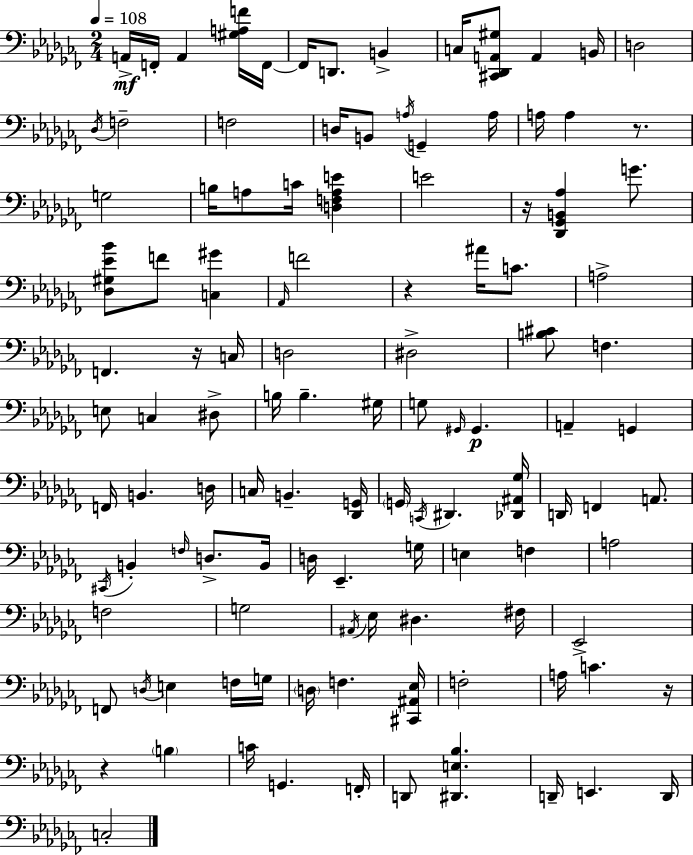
{
  \clef bass
  \numericTimeSignature
  \time 2/4
  \key aes \minor
  \tempo 4 = 108
  a,16->\mf f,16-. a,4 <gis a f'>16 f,16~ | f,16 d,8. b,4-> | c16 <cis, des, a, gis>8 a,4 b,16 | d2 | \break \acciaccatura { des16 } f2-- | f2 | d16 b,8 \acciaccatura { a16 } g,4-- a16 | a16 a4 r8. | \break g2 | b16 a8 c'16 <d f a e'>4 | e'2 | r16 <des, ges, b, aes>4 g'8. | \break <des gis ees' bes'>8 f'8 <c gis'>4 | \grace { aes,16 } f'2 | r4 ais'16 c'8. | a2-> | \break f,4. r16 c16 | d2 | dis2-> | <b cis'>8 f4. | \break e8 c4 dis8-> | b16 b4.-- gis16 | g8 \grace { gis,16 } gis,4.\p | a,4-- g,4 | \break f,16 b,4. d16 | c16 b,4.-- <des, g,>16 | \parenthesize g,16 \acciaccatura { c,16 } dis,4. <des, ais, ges>16 | d,16 f,4 a,8. | \break \acciaccatura { cis,16 } b,4-. \grace { f16 } d8.-> b,16 | d16 ees,4.-- g16 | e4 f4 | a2 | \break f2 | g2 | \acciaccatura { ais,16 } ees16 dis4. fis16 | ees,2-> | \break f,8 \acciaccatura { d16 } e4 f16 g16 | \parenthesize d16 f4. <cis, ais, ees>16 | f2-. | a16 c'4. r16 | \break r4 \parenthesize b4 | c'16 g,4. f,16-. | d,8 <dis, e bes>4. | d,16-- e,4. d,16 | \break c2-. | \bar "|."
}